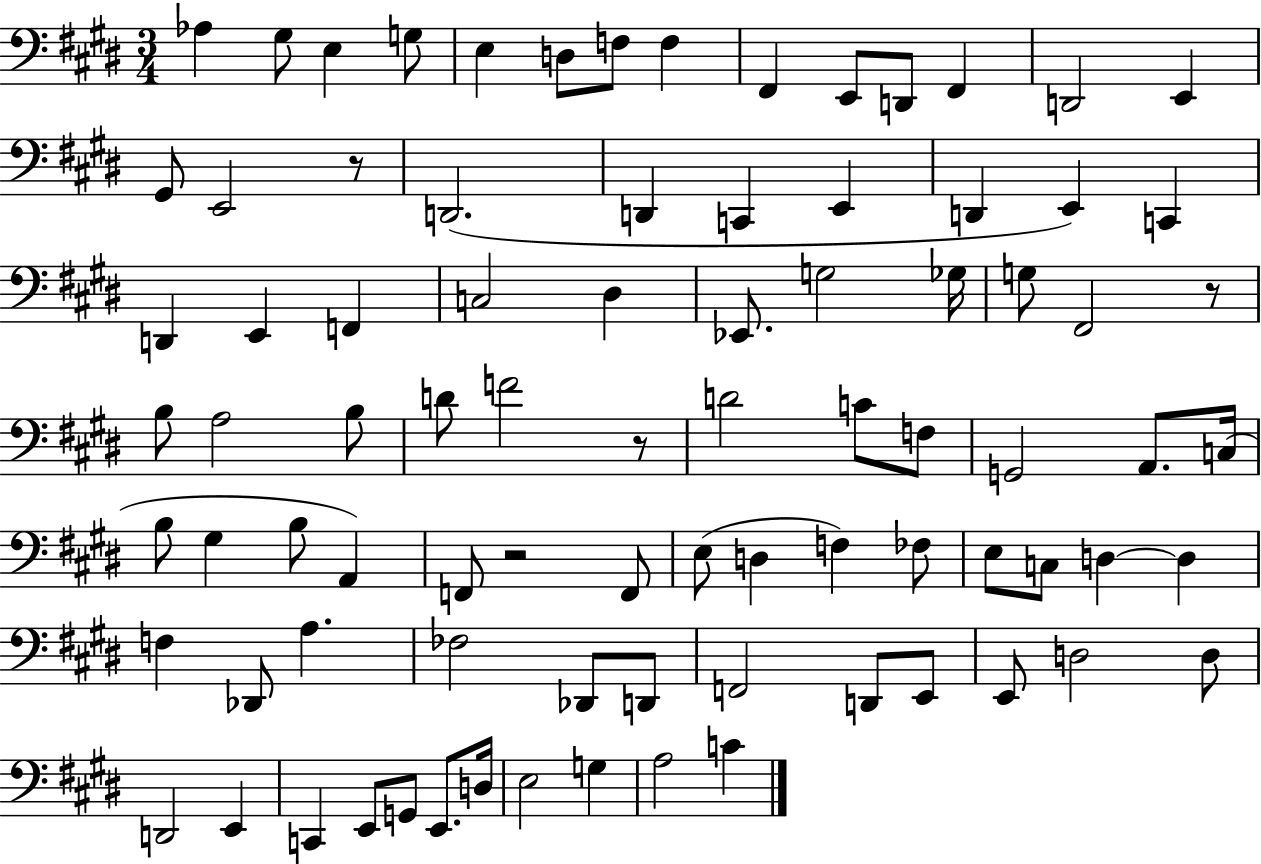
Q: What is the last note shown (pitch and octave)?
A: C4